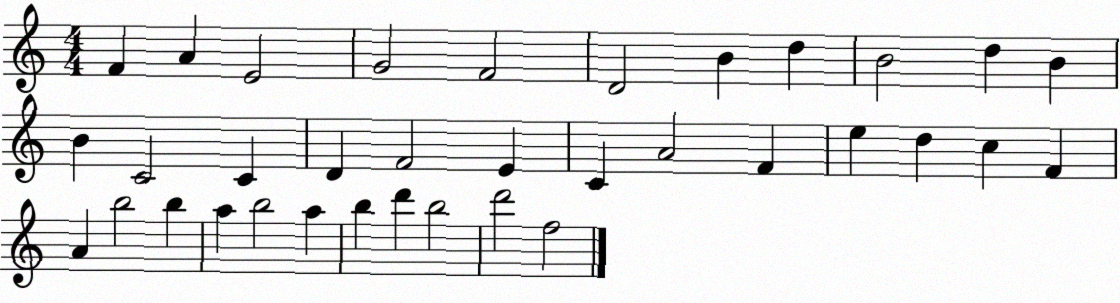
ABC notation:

X:1
T:
M:4/4
L:1/8
K:C
F2 A2 E4 | G4 F4 | D4 B2 d2 | B4 d2 B2 |
B2 C4 C2 | D2 F4 E2 | C2 A4 F2 | e2 d2 c2 F2 |
A2 b4 b2 | a2 b4 a2 | b2 d'2 b4 | d'4 f4 |]